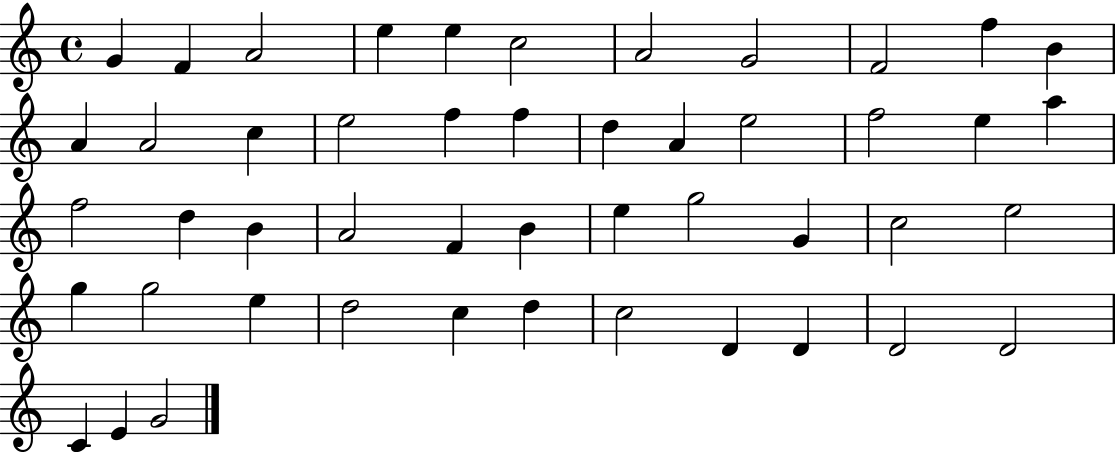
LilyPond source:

{
  \clef treble
  \time 4/4
  \defaultTimeSignature
  \key c \major
  g'4 f'4 a'2 | e''4 e''4 c''2 | a'2 g'2 | f'2 f''4 b'4 | \break a'4 a'2 c''4 | e''2 f''4 f''4 | d''4 a'4 e''2 | f''2 e''4 a''4 | \break f''2 d''4 b'4 | a'2 f'4 b'4 | e''4 g''2 g'4 | c''2 e''2 | \break g''4 g''2 e''4 | d''2 c''4 d''4 | c''2 d'4 d'4 | d'2 d'2 | \break c'4 e'4 g'2 | \bar "|."
}